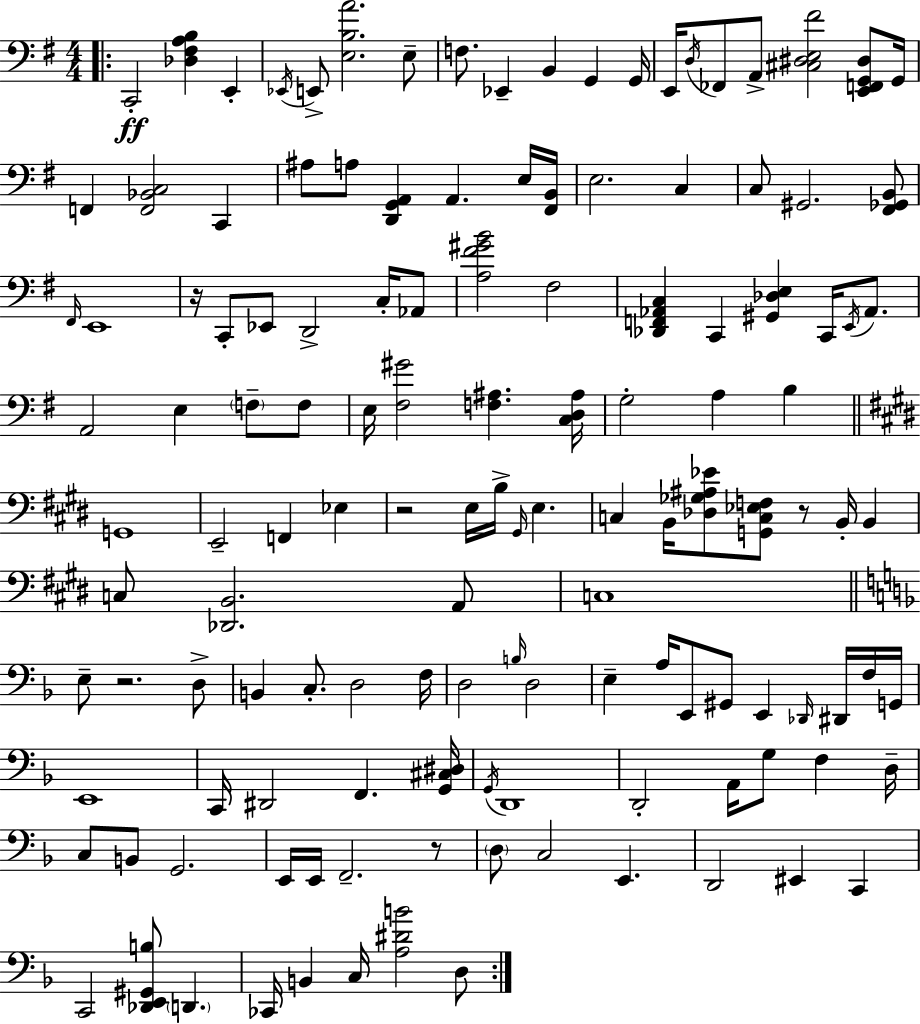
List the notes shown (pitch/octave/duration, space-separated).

C2/h [Db3,F#3,A3,B3]/q E2/q {Eb2/s} E2/e [E3,B3,A4]/h. E3/e F3/e. Eb2/q B2/q G2/q G2/s E2/s {D3/s} Fb2/e A2/e [C#3,D#3,E3,F#4]/h [E2,F2,G2,D#3]/e G2/s F2/q [F2,Bb2,C3]/h C2/q A#3/e A3/e [D2,G2,A2]/q A2/q. E3/s [F#2,B2]/s E3/h. C3/q C3/e G#2/h. [F#2,Gb2,B2]/e {F#2/s} E2/w R/s C2/e Eb2/e D2/h C3/s Ab2/e [A3,F#4,G#4,B4]/h F#3/h [Db2,F2,Ab2,C3]/q C2/q [G#2,Db3,E3]/q C2/s {E2/s} Ab2/e. A2/h E3/q F3/e F3/e E3/s [F#3,G#4]/h [F3,A#3]/q. [C3,D3,A#3]/s G3/h A3/q B3/q G2/w E2/h F2/q Eb3/q R/h E3/s B3/s {G#2/s} E3/q. C3/q B2/s [Db3,Gb3,A#3,Eb4]/e [G2,C3,Eb3,F3]/e R/e B2/s B2/q C3/e [Db2,B2]/h. A2/e C3/w E3/e R/h. D3/e B2/q C3/e. D3/h F3/s D3/h {B3/s} D3/h E3/q A3/s E2/e G#2/e E2/q {Db2/s} D#2/s F3/s G2/s E2/w C2/s D#2/h F2/q. [G2,C#3,D#3]/s {G2/s} D2/w D2/h A2/s G3/e F3/q D3/s C3/e B2/e G2/h. E2/s E2/s F2/h. R/e D3/e C3/h E2/q. D2/h E#2/q C2/q C2/h [Db2,E2,G#2,B3]/e D2/q. Cb2/s B2/q C3/s [A3,D#4,B4]/h D3/e